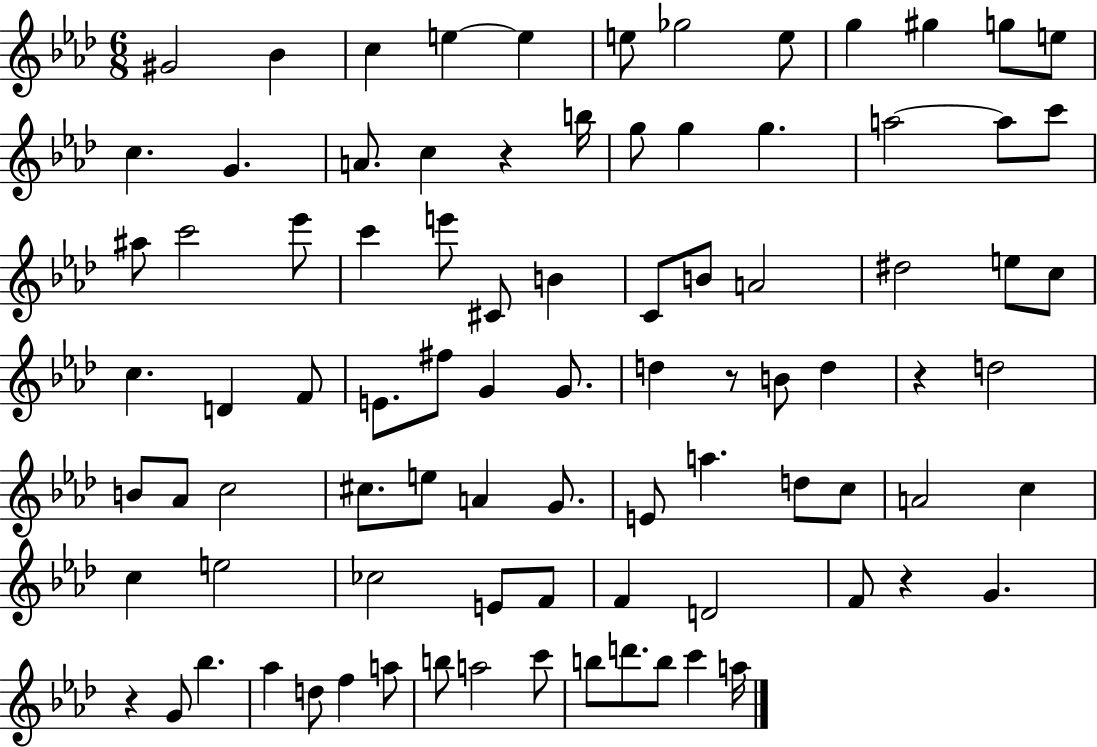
{
  \clef treble
  \numericTimeSignature
  \time 6/8
  \key aes \major
  gis'2 bes'4 | c''4 e''4~ e''4 | e''8 ges''2 e''8 | g''4 gis''4 g''8 e''8 | \break c''4. g'4. | a'8. c''4 r4 b''16 | g''8 g''4 g''4. | a''2~ a''8 c'''8 | \break ais''8 c'''2 ees'''8 | c'''4 e'''8 cis'8 b'4 | c'8 b'8 a'2 | dis''2 e''8 c''8 | \break c''4. d'4 f'8 | e'8. fis''8 g'4 g'8. | d''4 r8 b'8 d''4 | r4 d''2 | \break b'8 aes'8 c''2 | cis''8. e''8 a'4 g'8. | e'8 a''4. d''8 c''8 | a'2 c''4 | \break c''4 e''2 | ces''2 e'8 f'8 | f'4 d'2 | f'8 r4 g'4. | \break r4 g'8 bes''4. | aes''4 d''8 f''4 a''8 | b''8 a''2 c'''8 | b''8 d'''8. b''8 c'''4 a''16 | \break \bar "|."
}